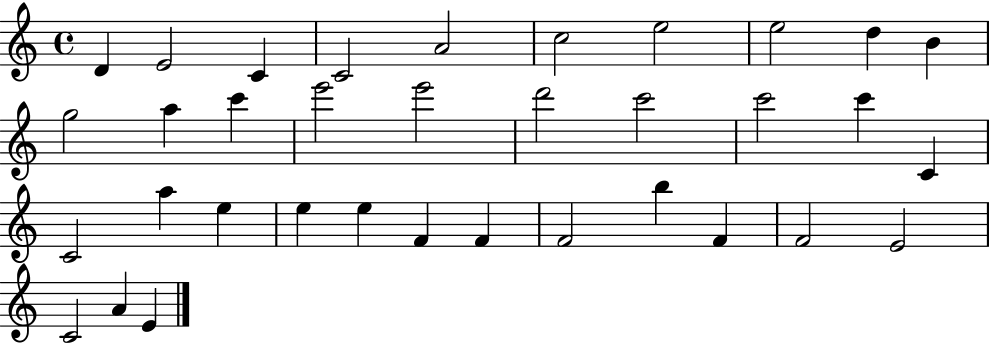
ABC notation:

X:1
T:
M:C
L:1/8
K:C
D2 E4 C2 | C4 A4 | c4 e4 | e4 d2 B2 |
g4 a2 c'2 | e'4 e'4 | d'4 c'4 | c'4 c'2 C2 |
C4 a2 e2 | e2 e2 F2 F2 | F4 b2 F2 | F4 E4 |
C4 A2 E2 |]